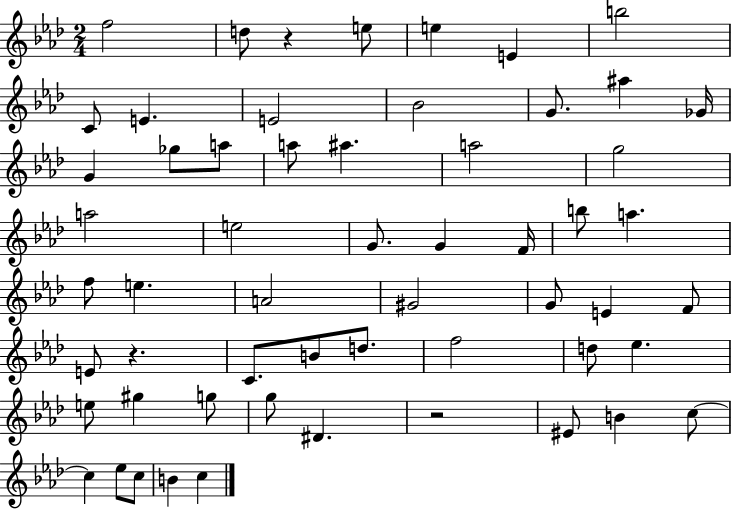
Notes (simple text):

F5/h D5/e R/q E5/e E5/q E4/q B5/h C4/e E4/q. E4/h Bb4/h G4/e. A#5/q Gb4/s G4/q Gb5/e A5/e A5/e A#5/q. A5/h G5/h A5/h E5/h G4/e. G4/q F4/s B5/e A5/q. F5/e E5/q. A4/h G#4/h G4/e E4/q F4/e E4/e R/q. C4/e. B4/e D5/e. F5/h D5/e Eb5/q. E5/e G#5/q G5/e G5/e D#4/q. R/h E#4/e B4/q C5/e C5/q Eb5/e C5/e B4/q C5/q